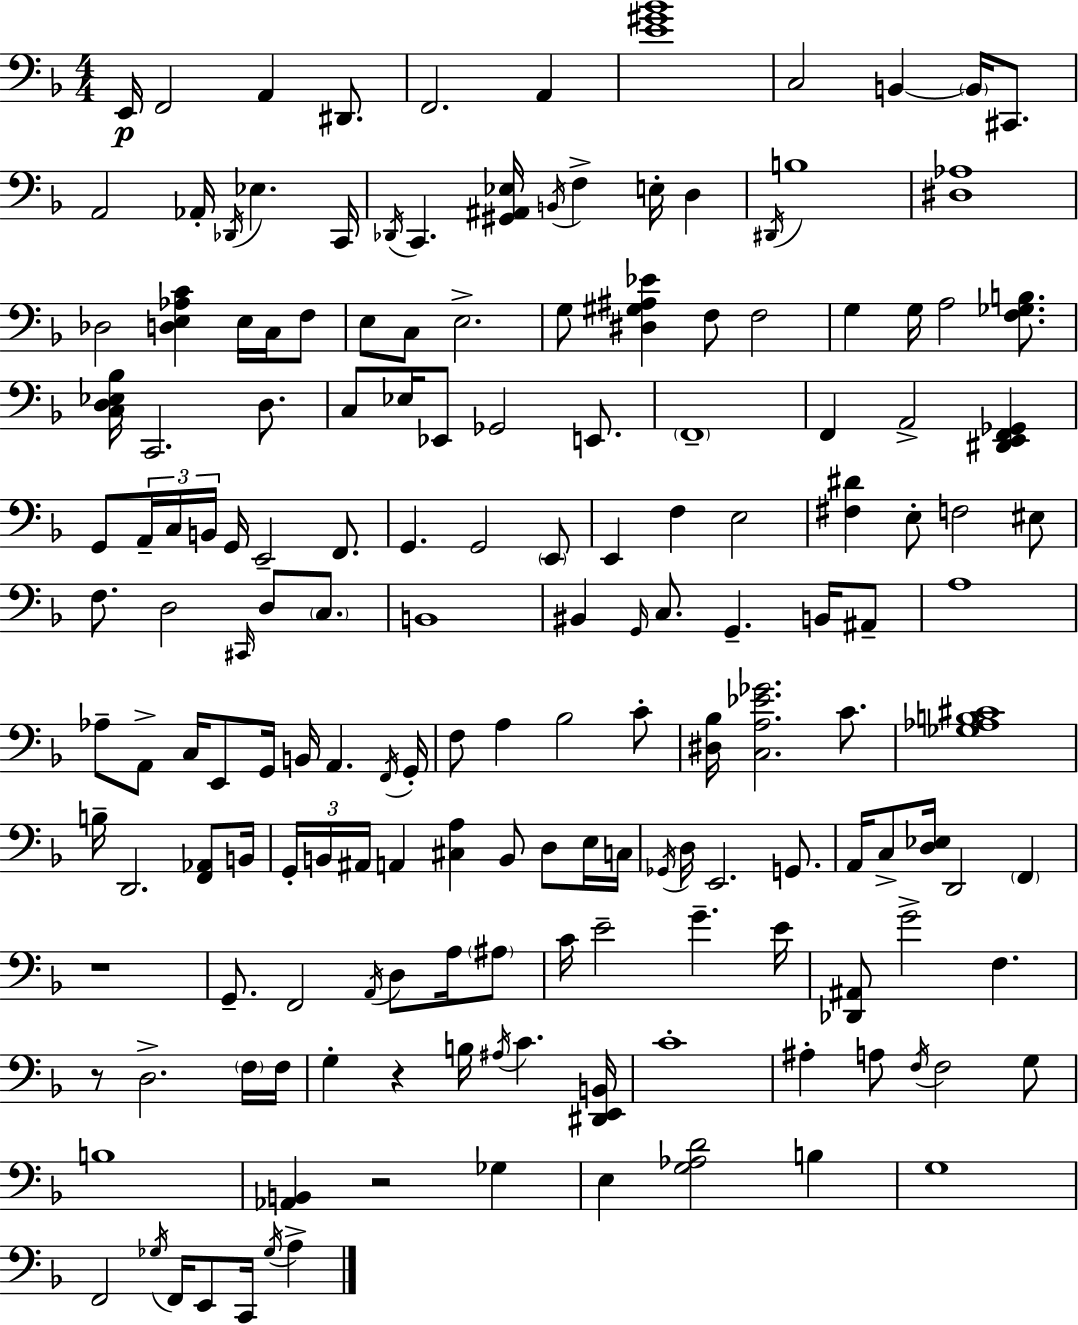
{
  \clef bass
  \numericTimeSignature
  \time 4/4
  \key f \major
  e,16\p f,2 a,4 dis,8. | f,2. a,4 | <e' gis' bes'>1 | c2 b,4~ \parenthesize b,16 cis,8. | \break a,2 aes,16-. \acciaccatura { des,16 } ees4. c,16 | \acciaccatura { des,16 } c,4. <gis, ais, ees>16 \acciaccatura { b,16 } f4-> e16-. d4 | \acciaccatura { dis,16 } b1 | <dis aes>1 | \break des2 <d e aes c'>4 e16 c16 f8 | e8 c8 e2.-> | g8 <dis gis ais ees'>4 f8 f2 | g4 g16 a2 <f ges b>8. | \break <c d ees bes>16 c,2. d8. | c8 ees16 ees,8 ges,2 e,8. | \parenthesize f,1-- | f,4 a,2-> <dis, e, f, ges,>4 | \break g,8 \tuplet 3/2 { a,16-- c16 b,16 } g,16 e,2-- f,8. | g,4. g,2 \parenthesize e,8 | e,4 f4 e2 | <fis dis'>4 e8-. f2 eis8 | \break f8. d2 \grace { cis,16 } d8 \parenthesize c8. | b,1 | bis,4 \grace { g,16 } c8. g,4.-- b,16 ais,8-- | a1 | \break aes8-- a,8-> c16 e,8 g,16 b,16 a,4. \acciaccatura { f,16 } g,16-. | f8 a4 bes2 c'8-. | <dis bes>16 <c a ees' ges'>2. c'8. | <ges aes b cis'>1 | \break b16-- d,2. <f, aes,>8 b,16 | \tuplet 3/2 { g,16-. b,16 ais,16 } a,4 <cis a>4 b,8 d8 e16 c16 | \acciaccatura { ges,16 } d16 e,2. g,8. | a,16 c8-> <d ees>16 d,2 \parenthesize f,4 | \break r1 | g,8.-- f,2 \acciaccatura { a,16 } d8 a16 \parenthesize ais8 | c'16 e'2-- g'4.-- e'16 | <des, ais,>8 g'2-> f4. | \break r8 d2.-> \parenthesize f16 f16 | g4-. r4 b16 \acciaccatura { ais16 } c'4. <dis, e, b,>16 | c'1-. | ais4-. a8 \acciaccatura { f16 } f2 g8 | \break b1 | <aes, b,>4 r2 ges4 | e4 <g aes d'>2 b4 | g1 | \break f,2 \acciaccatura { ges16 } f,16 e,8 c,16 \acciaccatura { ges16 } a4-> | \bar "|."
}